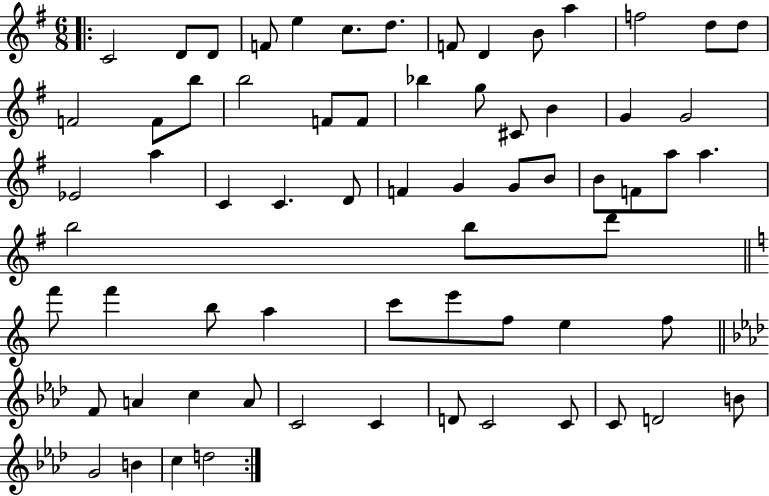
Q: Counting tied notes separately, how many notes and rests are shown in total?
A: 67